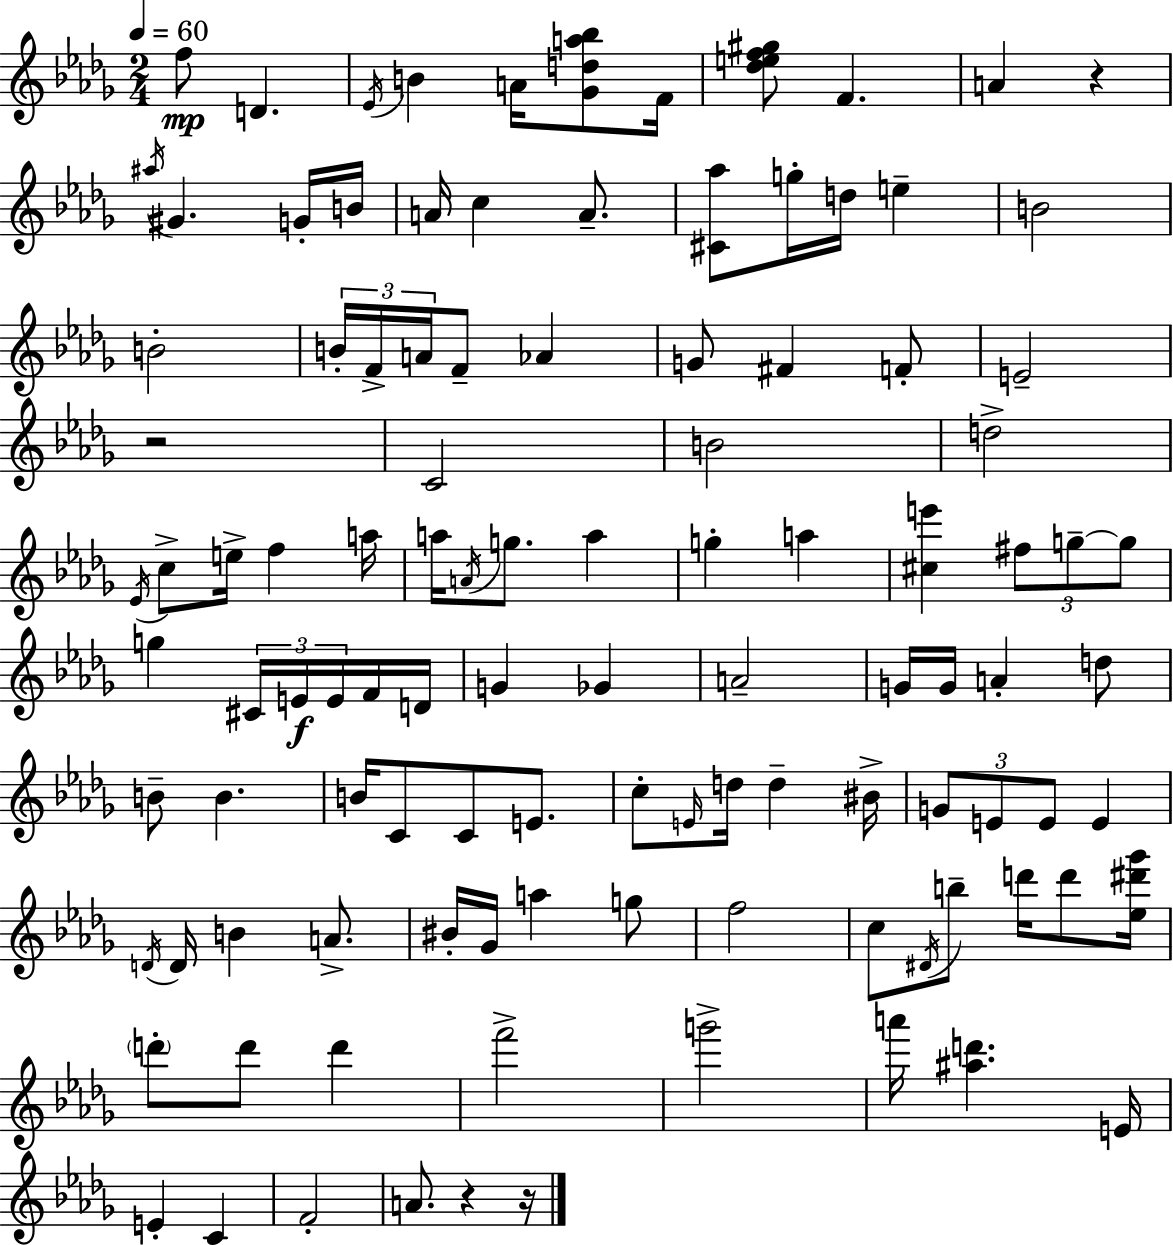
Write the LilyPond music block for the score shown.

{
  \clef treble
  \numericTimeSignature
  \time 2/4
  \key bes \minor
  \tempo 4 = 60
  f''8\mp d'4. | \acciaccatura { ees'16 } b'4 a'16 <ges' d'' a'' bes''>8 f'16 | <des'' e'' f'' gis''>8 f'4. | a'4 r4 | \break \acciaccatura { ais''16 } gis'4. g'16-. b'16 | a'16 c''4 a'8.-- | <cis' aes''>8 g''16-. d''16 e''4-- | b'2 | \break b'2-. | \tuplet 3/2 { b'16-. f'16-> a'16 } f'8-- aes'4 | g'8 fis'4 f'8-. | e'2-- | \break r2 | c'2 | b'2 | d''2-> | \break \acciaccatura { ees'16 } c''8-> e''16-> f''4 a''16 | a''16 \acciaccatura { a'16 } g''8. a''4 | g''4-. a''4 | <cis'' e'''>4 \tuplet 3/2 { fis''8 g''8--~ g''8 } | \break g''4 \tuplet 3/2 { cis'16 e'16\f e'16 } f'16 d'16 | g'4 ges'4 | a'2-- | g'16 g'16 a'4-. d''8 | \break b'8-- b'4. | b'16 c'8 c'8 e'8. | c''8-. \grace { e'16 } d''16 d''4-- bis'16-> | \tuplet 3/2 { g'8 e'8 e'8 } e'4 | \break \acciaccatura { d'16 } d'16 b'4 a'8.-> | bis'16-. ges'16 a''4 g''8 | f''2 | c''8 \acciaccatura { dis'16 } b''8-- d'''16 d'''8 <ees'' dis''' ges'''>16 | \break \parenthesize d'''8-. d'''8 d'''4 | f'''2-> | g'''2-> | a'''16 <ais'' d'''>4. e'16 | \break e'4-. c'4 | f'2-. | a'8. r4 r16 | \bar "|."
}